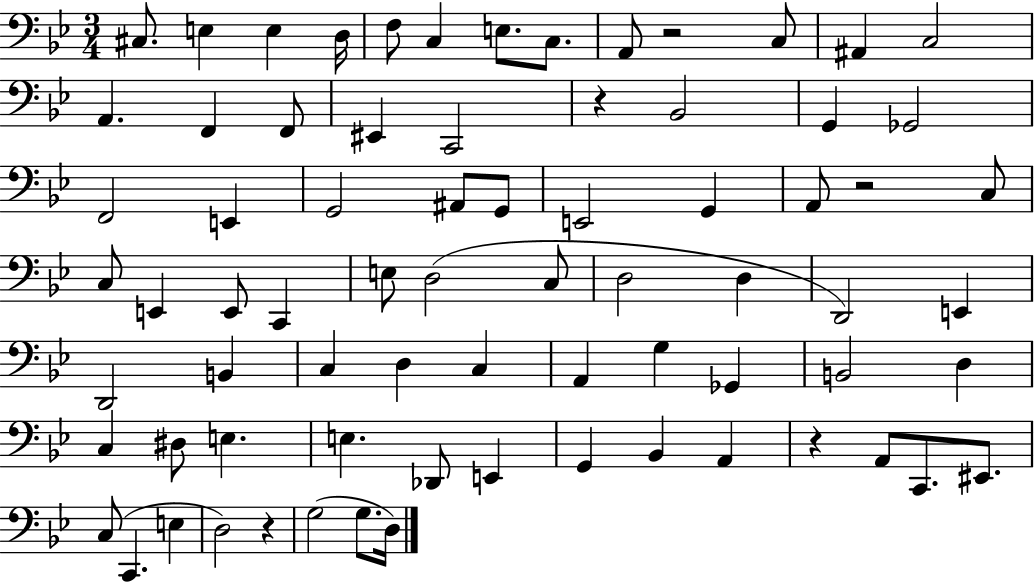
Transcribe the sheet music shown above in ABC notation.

X:1
T:
M:3/4
L:1/8
K:Bb clef=bass
^C,3/2 =E,2 =E,2 D,/2 | F, C,2 =E,3/2 C,3/2 | A,, z4 C, | ^A,,2 C,4 |
A,,3 F,,2 F,, | ^E,,2 C,,4 | z2 B,,4 | G,,2 _G,,4 |
F,,4 =E,,2 | G,,4 ^A,, G,, | =E,,4 G,,2 | A,, z4 C, |
C, =E,,2 =E,, C,,2 | =E, (D,4 C, | D,4 D,2 | D,,4) =E,,2 |
D,,4 =B,,2 | C,2 D,2 C,2 | A,,2 G,2 _G,,2 | =B,,4 D,2 |
C,2 ^D, =E,3 | =E,3 _D,, =E,,2 | G,,2 B,,2 A,,2 | z2 A,, C,,3/2 ^E,,3/2 |
(C, C,,3 =E,2 | D,4) z2 | (G,4 G,3/2 D,/2) |]